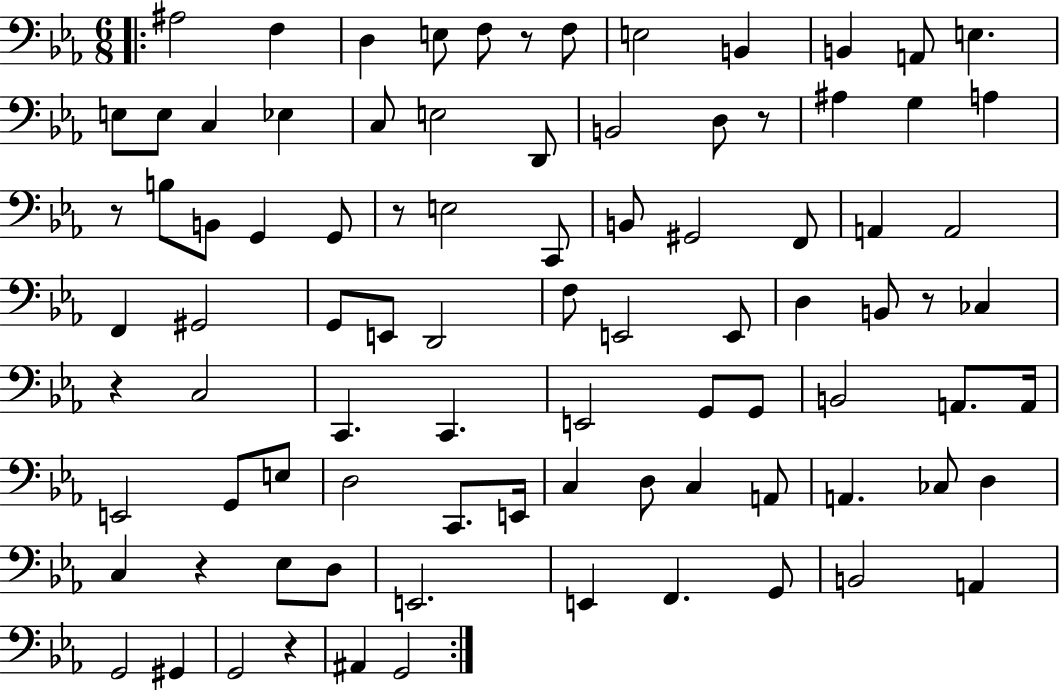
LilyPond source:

{
  \clef bass
  \numericTimeSignature
  \time 6/8
  \key ees \major
  \repeat volta 2 { \bar ".|:" ais2 f4 | d4 e8 f8 r8 f8 | e2 b,4 | b,4 a,8 e4. | \break e8 e8 c4 ees4 | c8 e2 d,8 | b,2 d8 r8 | ais4 g4 a4 | \break r8 b8 b,8 g,4 g,8 | r8 e2 c,8 | b,8 gis,2 f,8 | a,4 a,2 | \break f,4 gis,2 | g,8 e,8 d,2 | f8 e,2 e,8 | d4 b,8 r8 ces4 | \break r4 c2 | c,4. c,4. | e,2 g,8 g,8 | b,2 a,8. a,16 | \break e,2 g,8 e8 | d2 c,8. e,16 | c4 d8 c4 a,8 | a,4. ces8 d4 | \break c4 r4 ees8 d8 | e,2. | e,4 f,4. g,8 | b,2 a,4 | \break g,2 gis,4 | g,2 r4 | ais,4 g,2 | }
}